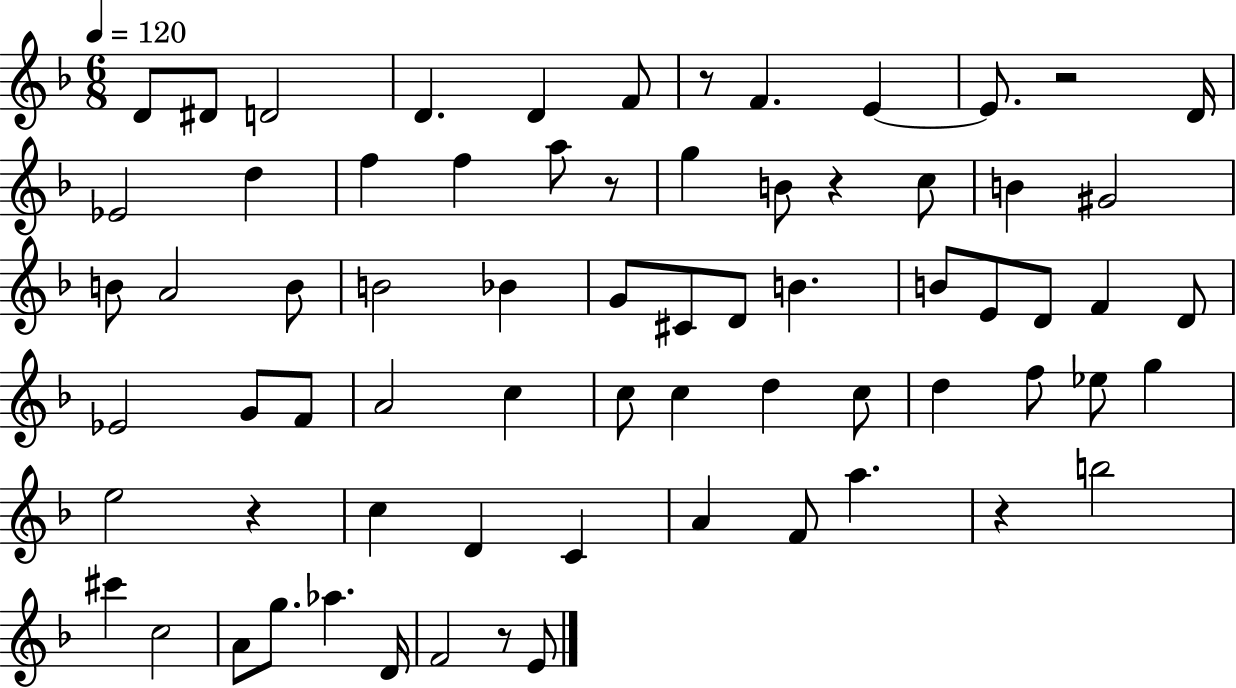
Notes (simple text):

D4/e D#4/e D4/h D4/q. D4/q F4/e R/e F4/q. E4/q E4/e. R/h D4/s Eb4/h D5/q F5/q F5/q A5/e R/e G5/q B4/e R/q C5/e B4/q G#4/h B4/e A4/h B4/e B4/h Bb4/q G4/e C#4/e D4/e B4/q. B4/e E4/e D4/e F4/q D4/e Eb4/h G4/e F4/e A4/h C5/q C5/e C5/q D5/q C5/e D5/q F5/e Eb5/e G5/q E5/h R/q C5/q D4/q C4/q A4/q F4/e A5/q. R/q B5/h C#6/q C5/h A4/e G5/e. Ab5/q. D4/s F4/h R/e E4/e